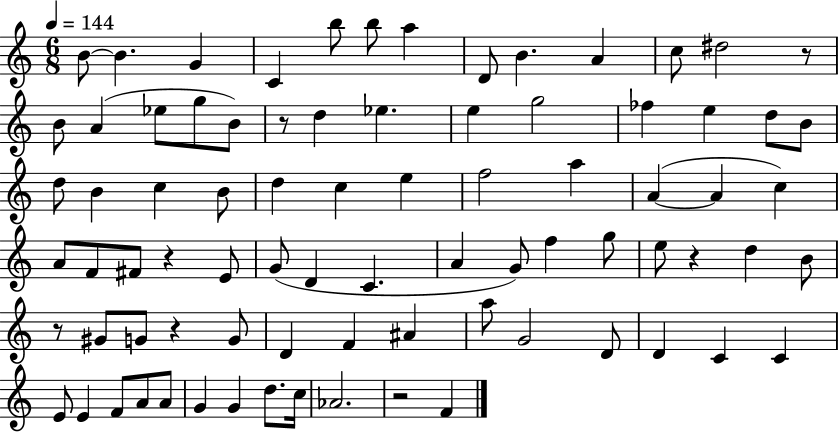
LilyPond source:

{
  \clef treble
  \numericTimeSignature
  \time 6/8
  \key c \major
  \tempo 4 = 144
  b'8~ b'4. g'4 | c'4 b''8 b''8 a''4 | d'8 b'4. a'4 | c''8 dis''2 r8 | \break b'8 a'4( ees''8 g''8 b'8) | r8 d''4 ees''4. | e''4 g''2 | fes''4 e''4 d''8 b'8 | \break d''8 b'4 c''4 b'8 | d''4 c''4 e''4 | f''2 a''4 | a'4~( a'4 c''4) | \break a'8 f'8 fis'8 r4 e'8 | g'8( d'4 c'4. | a'4 g'8) f''4 g''8 | e''8 r4 d''4 b'8 | \break r8 gis'8 g'8 r4 g'8 | d'4 f'4 ais'4 | a''8 g'2 d'8 | d'4 c'4 c'4 | \break e'8 e'4 f'8 a'8 a'8 | g'4 g'4 d''8. c''16 | aes'2. | r2 f'4 | \break \bar "|."
}